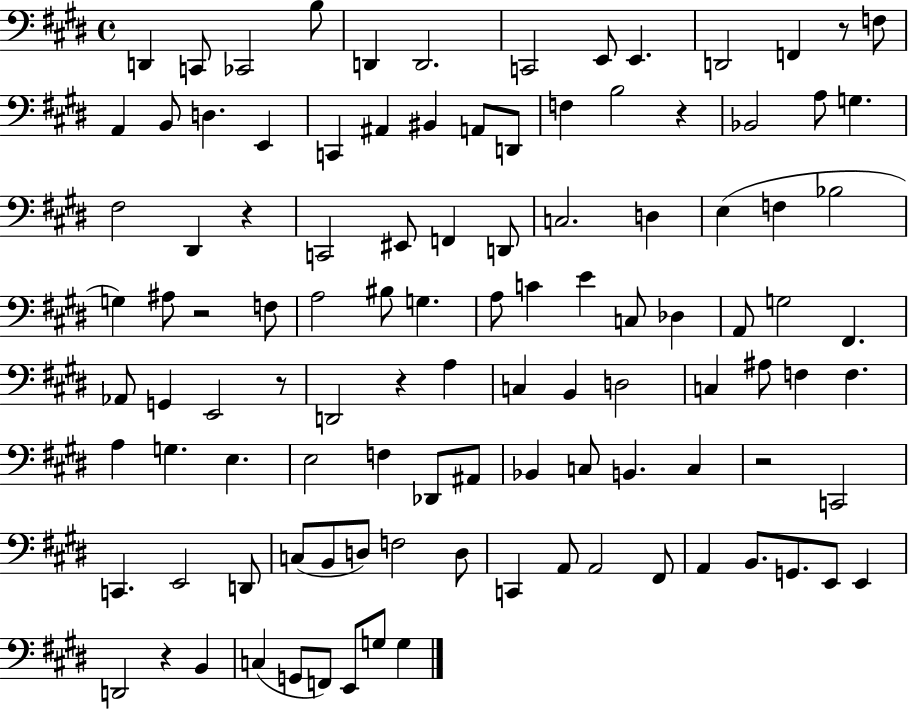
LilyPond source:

{
  \clef bass
  \time 4/4
  \defaultTimeSignature
  \key e \major
  d,4 c,8 ces,2 b8 | d,4 d,2. | c,2 e,8 e,4. | d,2 f,4 r8 f8 | \break a,4 b,8 d4. e,4 | c,4 ais,4 bis,4 a,8 d,8 | f4 b2 r4 | bes,2 a8 g4. | \break fis2 dis,4 r4 | c,2 eis,8 f,4 d,8 | c2. d4 | e4( f4 bes2 | \break g4) ais8 r2 f8 | a2 bis8 g4. | a8 c'4 e'4 c8 des4 | a,8 g2 fis,4. | \break aes,8 g,4 e,2 r8 | d,2 r4 a4 | c4 b,4 d2 | c4 ais8 f4 f4. | \break a4 g4. e4. | e2 f4 des,8 ais,8 | bes,4 c8 b,4. c4 | r2 c,2 | \break c,4. e,2 d,8 | c8( b,8 d8) f2 d8 | c,4 a,8 a,2 fis,8 | a,4 b,8. g,8. e,8 e,4 | \break d,2 r4 b,4 | c4( g,8 f,8) e,8 g8 g4 | \bar "|."
}